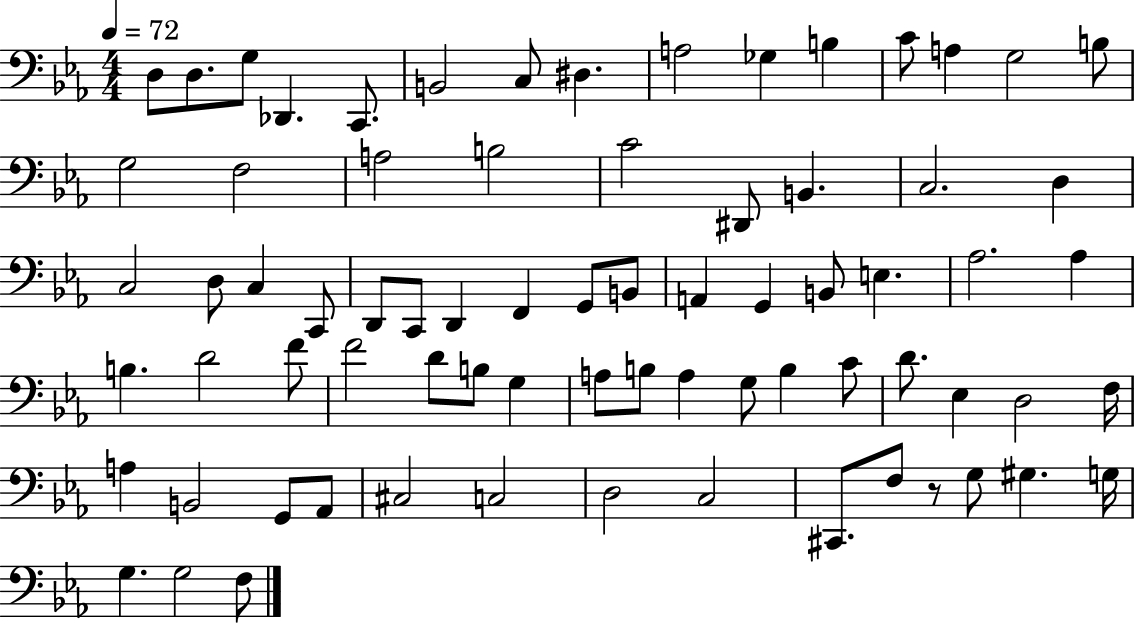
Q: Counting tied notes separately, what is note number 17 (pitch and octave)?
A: F3